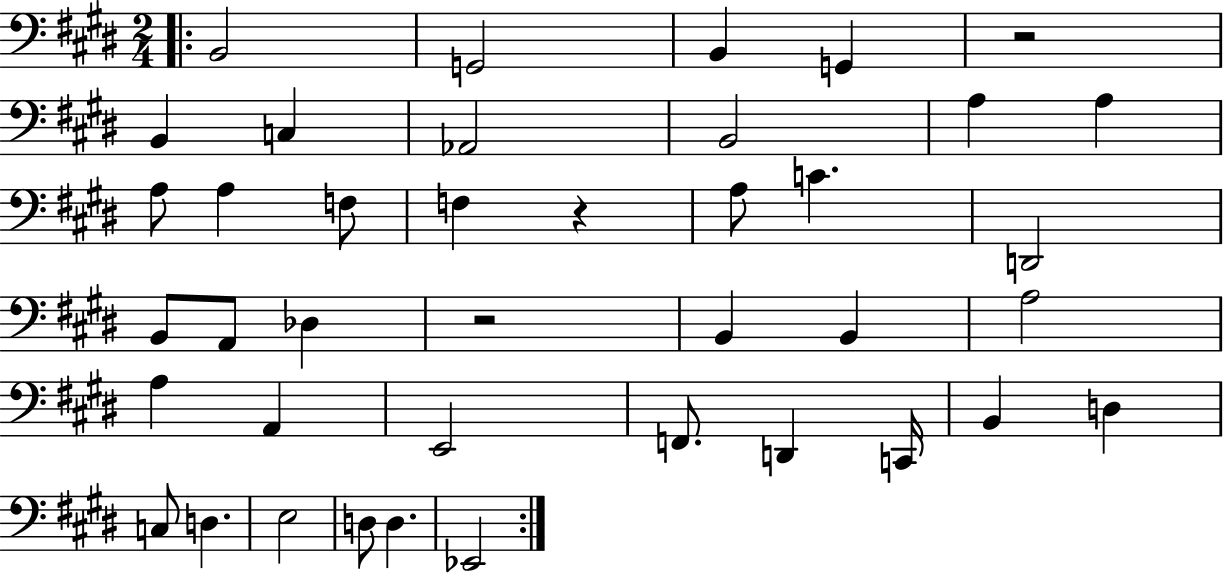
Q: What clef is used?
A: bass